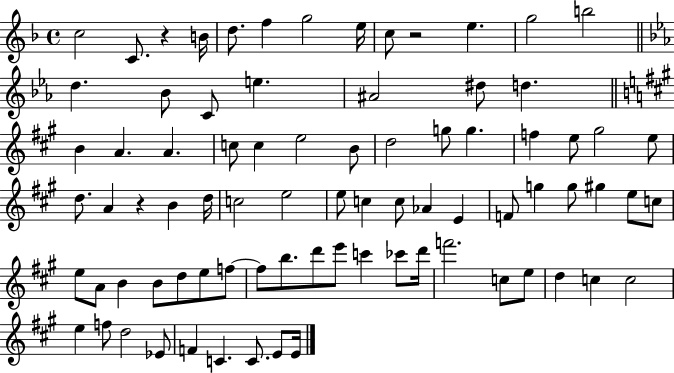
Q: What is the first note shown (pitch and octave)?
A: C5